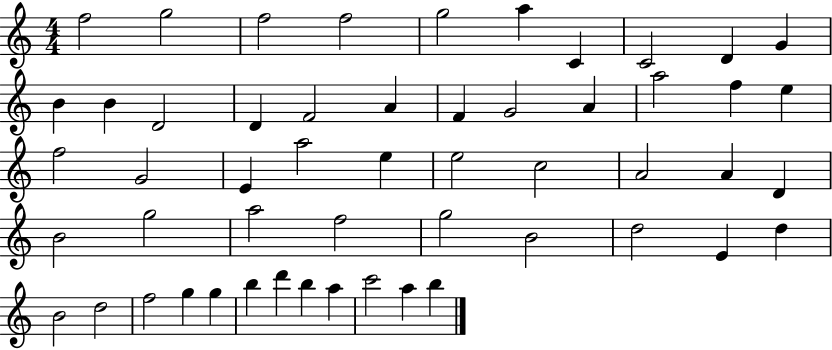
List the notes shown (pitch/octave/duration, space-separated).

F5/h G5/h F5/h F5/h G5/h A5/q C4/q C4/h D4/q G4/q B4/q B4/q D4/h D4/q F4/h A4/q F4/q G4/h A4/q A5/h F5/q E5/q F5/h G4/h E4/q A5/h E5/q E5/h C5/h A4/h A4/q D4/q B4/h G5/h A5/h F5/h G5/h B4/h D5/h E4/q D5/q B4/h D5/h F5/h G5/q G5/q B5/q D6/q B5/q A5/q C6/h A5/q B5/q